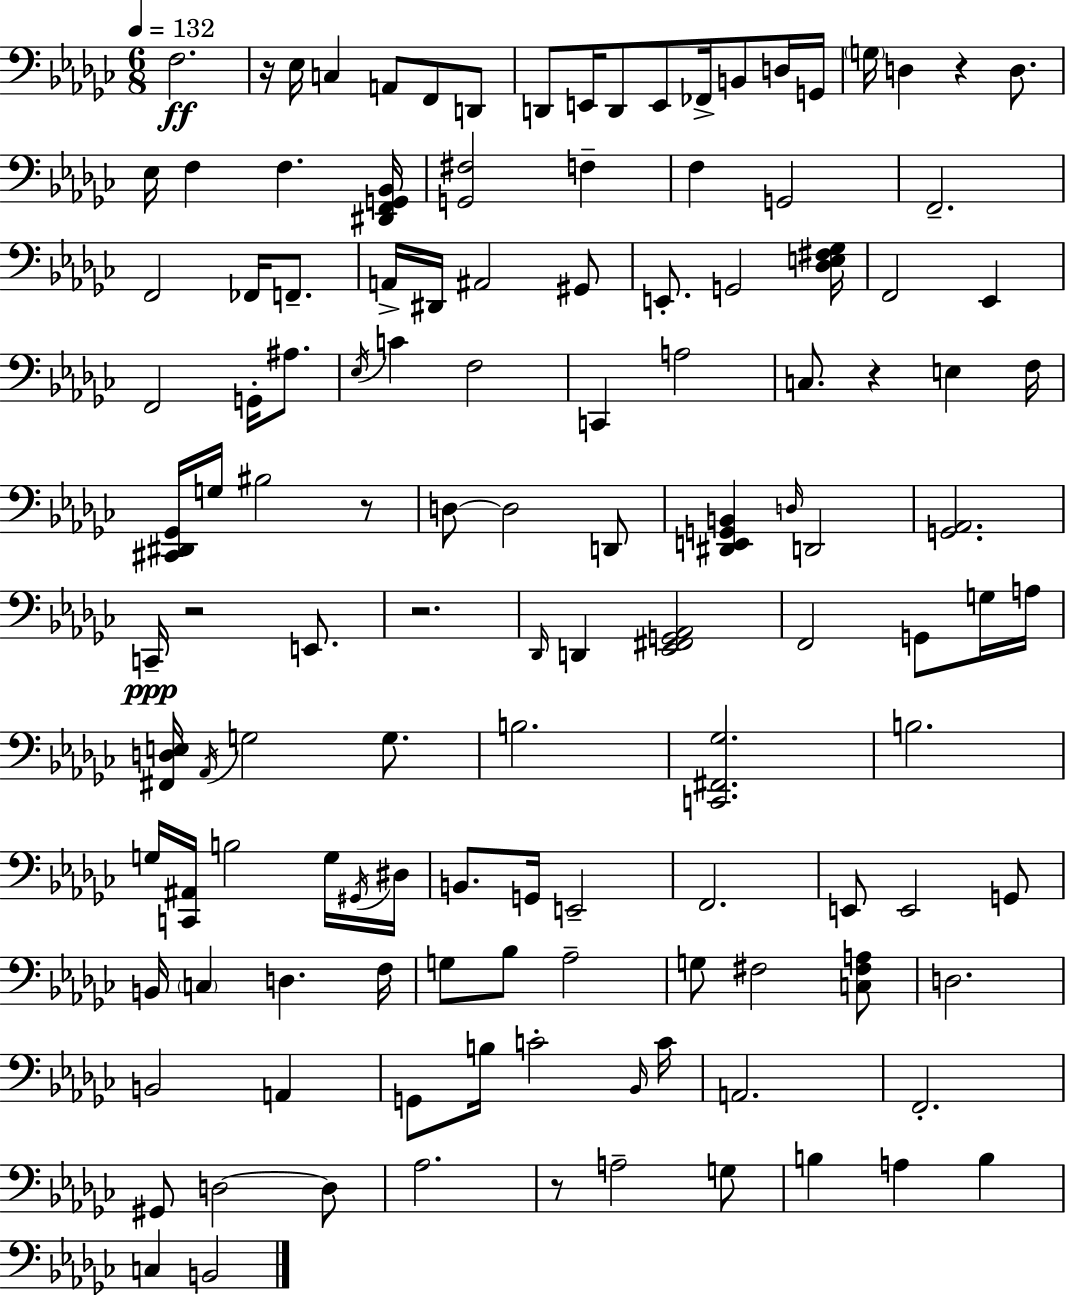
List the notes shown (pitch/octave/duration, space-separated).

F3/h. R/s Eb3/s C3/q A2/e F2/e D2/e D2/e E2/s D2/e E2/e Fb2/s B2/e D3/s G2/s G3/s D3/q R/q D3/e. Eb3/s F3/q F3/q. [D#2,F2,G2,Bb2]/s [G2,F#3]/h F3/q F3/q G2/h F2/h. F2/h Fb2/s F2/e. A2/s D#2/s A#2/h G#2/e E2/e. G2/h [Db3,E3,F#3,Gb3]/s F2/h Eb2/q F2/h G2/s A#3/e. {Eb3/s} C4/q F3/h C2/q A3/h C3/e. R/q E3/q F3/s [C#2,D#2,Gb2]/s G3/s B#3/h R/e D3/e D3/h D2/e [D#2,E2,G2,B2]/q {D3/s} D2/h [G2,Ab2]/h. C2/s R/h E2/e. R/h. {Db2/s} D2/q [Eb2,F#2,G2,Ab2]/h F2/h G2/e G3/s A3/s [F#2,D3,E3]/s {Ab2/s} G3/h G3/e. B3/h. [C2,F#2,Gb3]/h. B3/h. G3/s [C2,A#2]/s B3/h G3/s {G#2/s} D#3/s B2/e. G2/s E2/h F2/h. E2/e E2/h G2/e B2/s C3/q D3/q. F3/s G3/e Bb3/e Ab3/h G3/e F#3/h [C3,F#3,A3]/e D3/h. B2/h A2/q G2/e B3/s C4/h {Bb2/s} C4/s A2/h. F2/h. G#2/e D3/h D3/e Ab3/h. R/e A3/h G3/e B3/q A3/q B3/q C3/q B2/h